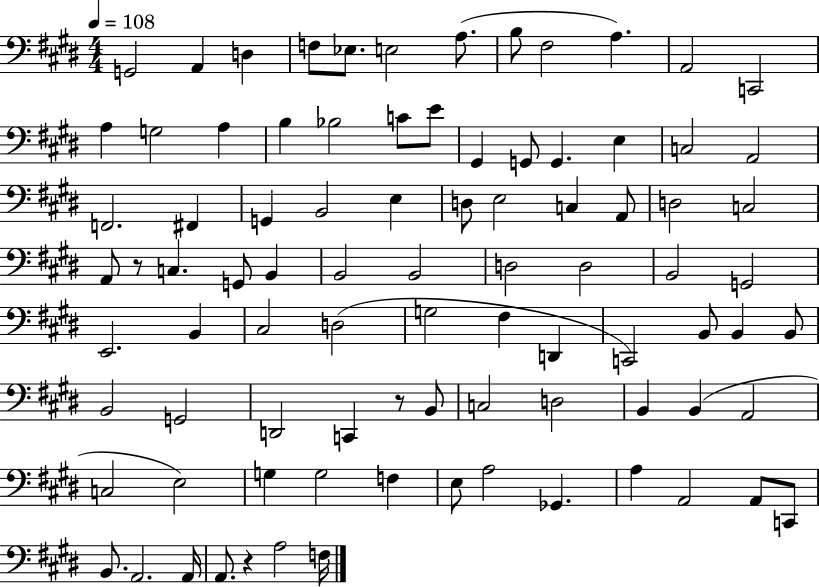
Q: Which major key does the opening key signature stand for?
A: E major